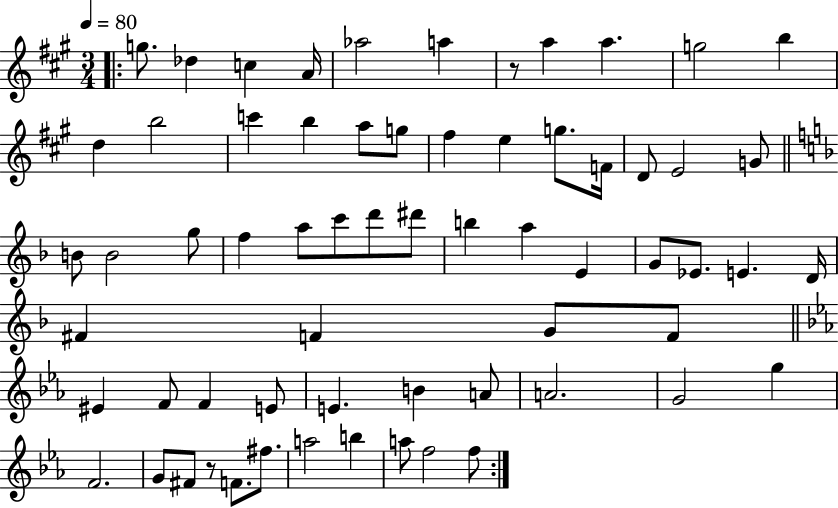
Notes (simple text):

G5/e. Db5/q C5/q A4/s Ab5/h A5/q R/e A5/q A5/q. G5/h B5/q D5/q B5/h C6/q B5/q A5/e G5/e F#5/q E5/q G5/e. F4/s D4/e E4/h G4/e B4/e B4/h G5/e F5/q A5/e C6/e D6/e D#6/e B5/q A5/q E4/q G4/e Eb4/e. E4/q. D4/s F#4/q F4/q G4/e F4/e E#4/q F4/e F4/q E4/e E4/q. B4/q A4/e A4/h. G4/h G5/q F4/h. G4/e F#4/e R/e F4/e. F#5/e. A5/h B5/q A5/e F5/h F5/e